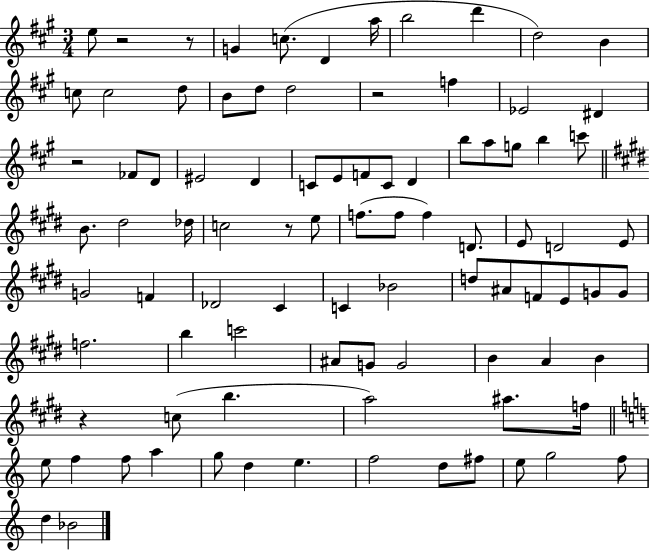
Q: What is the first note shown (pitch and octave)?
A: E5